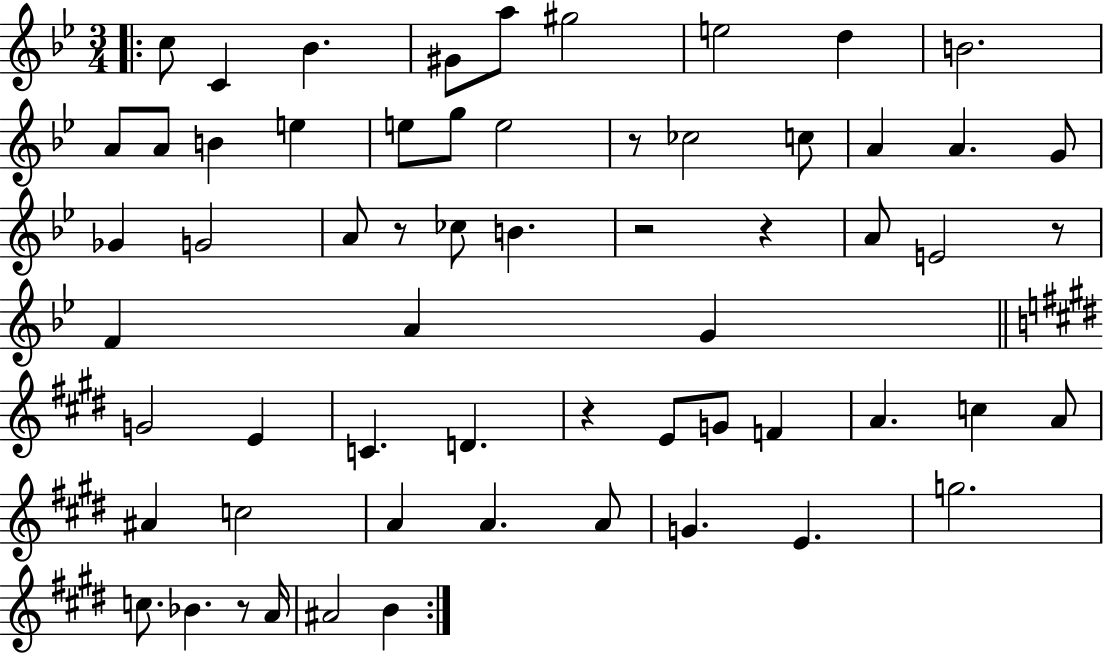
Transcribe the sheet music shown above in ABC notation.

X:1
T:
M:3/4
L:1/8
K:Bb
|: c C2 B3 | ^G a ^g4 | =e4 d2 | =B6 |
A A =B2 =e2 | =e g =e4 | z _c4 =c | A2 A3 G |
_G2 =G4 | A z _c =B3 | z4 z2 | A =E4 z |
F2 A2 G2 ||
K:E
=G4 E2 | =C3 =D3 | z2 E =G =F2 | A3 =c2 A |
^A2 =c4 | A2 A3 A | =G3 E3 | =g6 |
=c3/2 _B3 z A/2 | ^A4 B2 :|